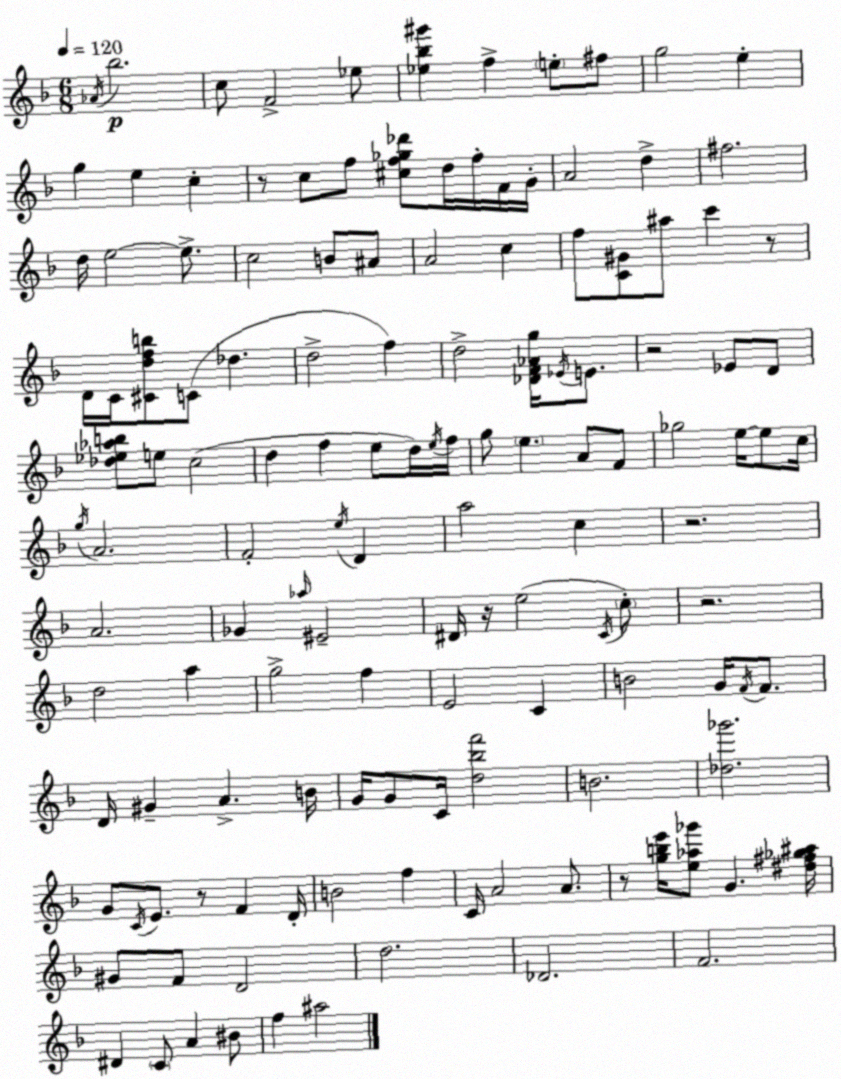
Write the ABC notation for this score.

X:1
T:
M:6/8
L:1/8
Q:1/4=120
K:Dm
{/_A/2} !p!b6 | c !accent!F4 _e | [_eb^g']2 !accent!f2 .=e ^f | g4 .e2 |
g2 e2 .c2 | z c f [^cf_g_d'] =d/2 .f/2 F/2 .=G/2 | A4 !accent!d2 | ^f6 |
d/2 e4- !accent!e3/2 | c4 =B ^A | A4 c2 | f [C^G] ^a c'2 z |
D/2 C/2 [^Cdf=b] (=C _d3 | !accent!d4 f2) | !accent!d4 [_DF_Ag]/2 {/_E/2} =E3/2 | z4 _E D |
[_d_e_a=b] =e (c4 | d2 f2 e d/2) {/e/2} f/2 | g e3 A F | _g4 e/2- e c/2 |
{/g/2} A6 | .F4 {/e/2} D2 | a4 c2 | z6 |
A6 | _G2 {_a/2} !tenuto!^E4 | ^D/2 z/2 (e4 {/C/2} .c) | z6 |
d4 a2 | !accent!g4 f2 | E4 C2 | =B4 G/2 {/F/2} F3/2 |
D/2 !tenuto!^G2 !accent!A3 =B/2 | G/2 G C/2 [dbf']4 | =B6 | [_d_g']6 |
G {/C/2} E3/2 z F2 .D/2 | =B4 f2 | C/2 A4 A3/2 | z [g=be']/2 [e_a_g'] =G3 [^d^f_g^a]/2 |
^G F D4 | d6 | _D6 | F6 |
^D2 C A2 ^B | f2 ^a4 |]